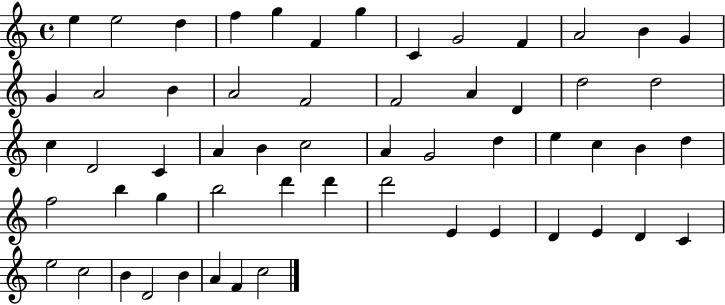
E5/q E5/h D5/q F5/q G5/q F4/q G5/q C4/q G4/h F4/q A4/h B4/q G4/q G4/q A4/h B4/q A4/h F4/h F4/h A4/q D4/q D5/h D5/h C5/q D4/h C4/q A4/q B4/q C5/h A4/q G4/h D5/q E5/q C5/q B4/q D5/q F5/h B5/q G5/q B5/h D6/q D6/q D6/h E4/q E4/q D4/q E4/q D4/q C4/q E5/h C5/h B4/q D4/h B4/q A4/q F4/q C5/h